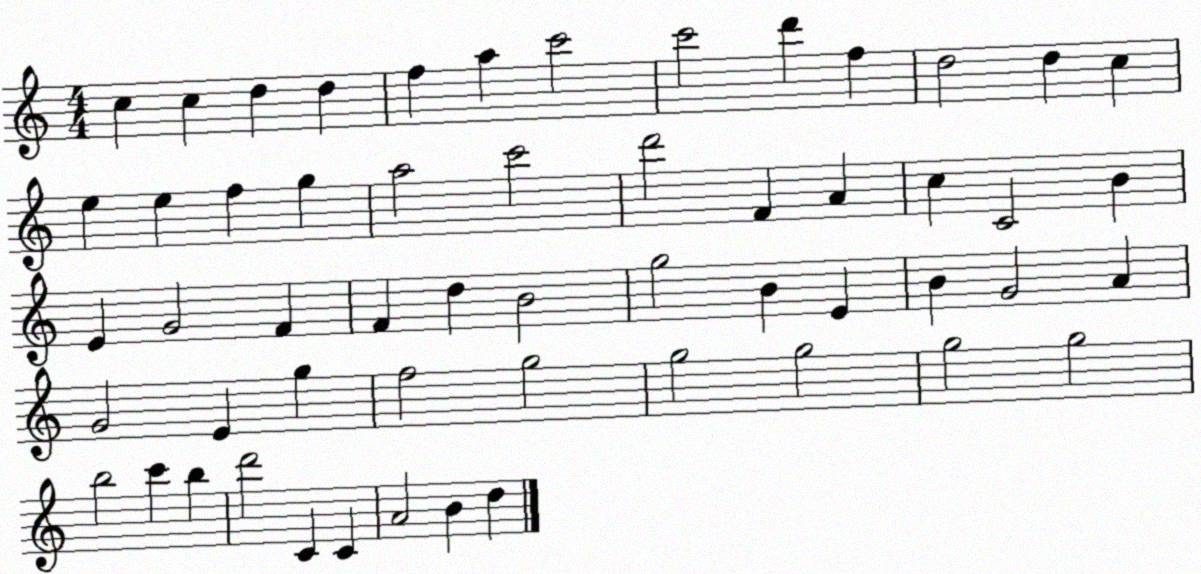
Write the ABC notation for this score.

X:1
T:
M:4/4
L:1/8
K:C
c2 c2 d2 d2 | f2 a2 c'4 | c'4 d'2 f2 | d4 d2 c2 |
e2 e2 f2 g2 | a4 c'4 | d'4 F2 A2 | c2 C4 B2 |
E2 G4 F2 | F2 d2 B4 | g4 B2 E2 | B2 G4 A2 |
G4 E2 g2 | f4 g4 | g4 g4 | g4 g4 |
b4 c'2 b2 | d'4 C2 C2 | A4 B2 d2 |]